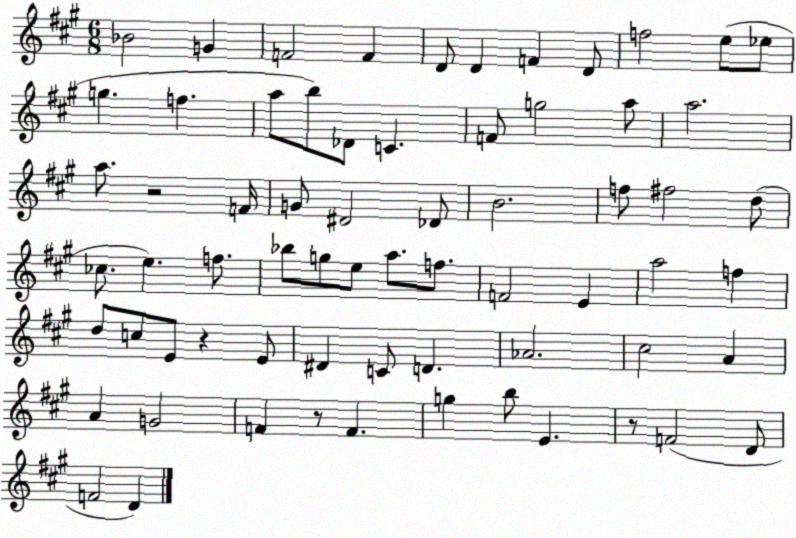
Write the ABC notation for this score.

X:1
T:
M:6/8
L:1/8
K:A
_B4 =G2 | =F4 =F2 | D D2 =F2 D | =f4 (e _e |
=g3 =f3 | a b) _D =C3 | =F =g4 a | a6 |
a3/2 z4 =F/2 | =G ^D4 _D | B6 | =f ^f4 (d |
_c3/2 e3) =f3/2 | _b =g e a3/2 =f3/2 | =F4 E2 | a4 =f2 |
d =c E z2 E | ^D2 =C =D3 | _A6 | c4 A2 |
A2 =G4 | =F2 z =F3 | =g2 b E3 | z (=F4 D |
=F4 D2) |]